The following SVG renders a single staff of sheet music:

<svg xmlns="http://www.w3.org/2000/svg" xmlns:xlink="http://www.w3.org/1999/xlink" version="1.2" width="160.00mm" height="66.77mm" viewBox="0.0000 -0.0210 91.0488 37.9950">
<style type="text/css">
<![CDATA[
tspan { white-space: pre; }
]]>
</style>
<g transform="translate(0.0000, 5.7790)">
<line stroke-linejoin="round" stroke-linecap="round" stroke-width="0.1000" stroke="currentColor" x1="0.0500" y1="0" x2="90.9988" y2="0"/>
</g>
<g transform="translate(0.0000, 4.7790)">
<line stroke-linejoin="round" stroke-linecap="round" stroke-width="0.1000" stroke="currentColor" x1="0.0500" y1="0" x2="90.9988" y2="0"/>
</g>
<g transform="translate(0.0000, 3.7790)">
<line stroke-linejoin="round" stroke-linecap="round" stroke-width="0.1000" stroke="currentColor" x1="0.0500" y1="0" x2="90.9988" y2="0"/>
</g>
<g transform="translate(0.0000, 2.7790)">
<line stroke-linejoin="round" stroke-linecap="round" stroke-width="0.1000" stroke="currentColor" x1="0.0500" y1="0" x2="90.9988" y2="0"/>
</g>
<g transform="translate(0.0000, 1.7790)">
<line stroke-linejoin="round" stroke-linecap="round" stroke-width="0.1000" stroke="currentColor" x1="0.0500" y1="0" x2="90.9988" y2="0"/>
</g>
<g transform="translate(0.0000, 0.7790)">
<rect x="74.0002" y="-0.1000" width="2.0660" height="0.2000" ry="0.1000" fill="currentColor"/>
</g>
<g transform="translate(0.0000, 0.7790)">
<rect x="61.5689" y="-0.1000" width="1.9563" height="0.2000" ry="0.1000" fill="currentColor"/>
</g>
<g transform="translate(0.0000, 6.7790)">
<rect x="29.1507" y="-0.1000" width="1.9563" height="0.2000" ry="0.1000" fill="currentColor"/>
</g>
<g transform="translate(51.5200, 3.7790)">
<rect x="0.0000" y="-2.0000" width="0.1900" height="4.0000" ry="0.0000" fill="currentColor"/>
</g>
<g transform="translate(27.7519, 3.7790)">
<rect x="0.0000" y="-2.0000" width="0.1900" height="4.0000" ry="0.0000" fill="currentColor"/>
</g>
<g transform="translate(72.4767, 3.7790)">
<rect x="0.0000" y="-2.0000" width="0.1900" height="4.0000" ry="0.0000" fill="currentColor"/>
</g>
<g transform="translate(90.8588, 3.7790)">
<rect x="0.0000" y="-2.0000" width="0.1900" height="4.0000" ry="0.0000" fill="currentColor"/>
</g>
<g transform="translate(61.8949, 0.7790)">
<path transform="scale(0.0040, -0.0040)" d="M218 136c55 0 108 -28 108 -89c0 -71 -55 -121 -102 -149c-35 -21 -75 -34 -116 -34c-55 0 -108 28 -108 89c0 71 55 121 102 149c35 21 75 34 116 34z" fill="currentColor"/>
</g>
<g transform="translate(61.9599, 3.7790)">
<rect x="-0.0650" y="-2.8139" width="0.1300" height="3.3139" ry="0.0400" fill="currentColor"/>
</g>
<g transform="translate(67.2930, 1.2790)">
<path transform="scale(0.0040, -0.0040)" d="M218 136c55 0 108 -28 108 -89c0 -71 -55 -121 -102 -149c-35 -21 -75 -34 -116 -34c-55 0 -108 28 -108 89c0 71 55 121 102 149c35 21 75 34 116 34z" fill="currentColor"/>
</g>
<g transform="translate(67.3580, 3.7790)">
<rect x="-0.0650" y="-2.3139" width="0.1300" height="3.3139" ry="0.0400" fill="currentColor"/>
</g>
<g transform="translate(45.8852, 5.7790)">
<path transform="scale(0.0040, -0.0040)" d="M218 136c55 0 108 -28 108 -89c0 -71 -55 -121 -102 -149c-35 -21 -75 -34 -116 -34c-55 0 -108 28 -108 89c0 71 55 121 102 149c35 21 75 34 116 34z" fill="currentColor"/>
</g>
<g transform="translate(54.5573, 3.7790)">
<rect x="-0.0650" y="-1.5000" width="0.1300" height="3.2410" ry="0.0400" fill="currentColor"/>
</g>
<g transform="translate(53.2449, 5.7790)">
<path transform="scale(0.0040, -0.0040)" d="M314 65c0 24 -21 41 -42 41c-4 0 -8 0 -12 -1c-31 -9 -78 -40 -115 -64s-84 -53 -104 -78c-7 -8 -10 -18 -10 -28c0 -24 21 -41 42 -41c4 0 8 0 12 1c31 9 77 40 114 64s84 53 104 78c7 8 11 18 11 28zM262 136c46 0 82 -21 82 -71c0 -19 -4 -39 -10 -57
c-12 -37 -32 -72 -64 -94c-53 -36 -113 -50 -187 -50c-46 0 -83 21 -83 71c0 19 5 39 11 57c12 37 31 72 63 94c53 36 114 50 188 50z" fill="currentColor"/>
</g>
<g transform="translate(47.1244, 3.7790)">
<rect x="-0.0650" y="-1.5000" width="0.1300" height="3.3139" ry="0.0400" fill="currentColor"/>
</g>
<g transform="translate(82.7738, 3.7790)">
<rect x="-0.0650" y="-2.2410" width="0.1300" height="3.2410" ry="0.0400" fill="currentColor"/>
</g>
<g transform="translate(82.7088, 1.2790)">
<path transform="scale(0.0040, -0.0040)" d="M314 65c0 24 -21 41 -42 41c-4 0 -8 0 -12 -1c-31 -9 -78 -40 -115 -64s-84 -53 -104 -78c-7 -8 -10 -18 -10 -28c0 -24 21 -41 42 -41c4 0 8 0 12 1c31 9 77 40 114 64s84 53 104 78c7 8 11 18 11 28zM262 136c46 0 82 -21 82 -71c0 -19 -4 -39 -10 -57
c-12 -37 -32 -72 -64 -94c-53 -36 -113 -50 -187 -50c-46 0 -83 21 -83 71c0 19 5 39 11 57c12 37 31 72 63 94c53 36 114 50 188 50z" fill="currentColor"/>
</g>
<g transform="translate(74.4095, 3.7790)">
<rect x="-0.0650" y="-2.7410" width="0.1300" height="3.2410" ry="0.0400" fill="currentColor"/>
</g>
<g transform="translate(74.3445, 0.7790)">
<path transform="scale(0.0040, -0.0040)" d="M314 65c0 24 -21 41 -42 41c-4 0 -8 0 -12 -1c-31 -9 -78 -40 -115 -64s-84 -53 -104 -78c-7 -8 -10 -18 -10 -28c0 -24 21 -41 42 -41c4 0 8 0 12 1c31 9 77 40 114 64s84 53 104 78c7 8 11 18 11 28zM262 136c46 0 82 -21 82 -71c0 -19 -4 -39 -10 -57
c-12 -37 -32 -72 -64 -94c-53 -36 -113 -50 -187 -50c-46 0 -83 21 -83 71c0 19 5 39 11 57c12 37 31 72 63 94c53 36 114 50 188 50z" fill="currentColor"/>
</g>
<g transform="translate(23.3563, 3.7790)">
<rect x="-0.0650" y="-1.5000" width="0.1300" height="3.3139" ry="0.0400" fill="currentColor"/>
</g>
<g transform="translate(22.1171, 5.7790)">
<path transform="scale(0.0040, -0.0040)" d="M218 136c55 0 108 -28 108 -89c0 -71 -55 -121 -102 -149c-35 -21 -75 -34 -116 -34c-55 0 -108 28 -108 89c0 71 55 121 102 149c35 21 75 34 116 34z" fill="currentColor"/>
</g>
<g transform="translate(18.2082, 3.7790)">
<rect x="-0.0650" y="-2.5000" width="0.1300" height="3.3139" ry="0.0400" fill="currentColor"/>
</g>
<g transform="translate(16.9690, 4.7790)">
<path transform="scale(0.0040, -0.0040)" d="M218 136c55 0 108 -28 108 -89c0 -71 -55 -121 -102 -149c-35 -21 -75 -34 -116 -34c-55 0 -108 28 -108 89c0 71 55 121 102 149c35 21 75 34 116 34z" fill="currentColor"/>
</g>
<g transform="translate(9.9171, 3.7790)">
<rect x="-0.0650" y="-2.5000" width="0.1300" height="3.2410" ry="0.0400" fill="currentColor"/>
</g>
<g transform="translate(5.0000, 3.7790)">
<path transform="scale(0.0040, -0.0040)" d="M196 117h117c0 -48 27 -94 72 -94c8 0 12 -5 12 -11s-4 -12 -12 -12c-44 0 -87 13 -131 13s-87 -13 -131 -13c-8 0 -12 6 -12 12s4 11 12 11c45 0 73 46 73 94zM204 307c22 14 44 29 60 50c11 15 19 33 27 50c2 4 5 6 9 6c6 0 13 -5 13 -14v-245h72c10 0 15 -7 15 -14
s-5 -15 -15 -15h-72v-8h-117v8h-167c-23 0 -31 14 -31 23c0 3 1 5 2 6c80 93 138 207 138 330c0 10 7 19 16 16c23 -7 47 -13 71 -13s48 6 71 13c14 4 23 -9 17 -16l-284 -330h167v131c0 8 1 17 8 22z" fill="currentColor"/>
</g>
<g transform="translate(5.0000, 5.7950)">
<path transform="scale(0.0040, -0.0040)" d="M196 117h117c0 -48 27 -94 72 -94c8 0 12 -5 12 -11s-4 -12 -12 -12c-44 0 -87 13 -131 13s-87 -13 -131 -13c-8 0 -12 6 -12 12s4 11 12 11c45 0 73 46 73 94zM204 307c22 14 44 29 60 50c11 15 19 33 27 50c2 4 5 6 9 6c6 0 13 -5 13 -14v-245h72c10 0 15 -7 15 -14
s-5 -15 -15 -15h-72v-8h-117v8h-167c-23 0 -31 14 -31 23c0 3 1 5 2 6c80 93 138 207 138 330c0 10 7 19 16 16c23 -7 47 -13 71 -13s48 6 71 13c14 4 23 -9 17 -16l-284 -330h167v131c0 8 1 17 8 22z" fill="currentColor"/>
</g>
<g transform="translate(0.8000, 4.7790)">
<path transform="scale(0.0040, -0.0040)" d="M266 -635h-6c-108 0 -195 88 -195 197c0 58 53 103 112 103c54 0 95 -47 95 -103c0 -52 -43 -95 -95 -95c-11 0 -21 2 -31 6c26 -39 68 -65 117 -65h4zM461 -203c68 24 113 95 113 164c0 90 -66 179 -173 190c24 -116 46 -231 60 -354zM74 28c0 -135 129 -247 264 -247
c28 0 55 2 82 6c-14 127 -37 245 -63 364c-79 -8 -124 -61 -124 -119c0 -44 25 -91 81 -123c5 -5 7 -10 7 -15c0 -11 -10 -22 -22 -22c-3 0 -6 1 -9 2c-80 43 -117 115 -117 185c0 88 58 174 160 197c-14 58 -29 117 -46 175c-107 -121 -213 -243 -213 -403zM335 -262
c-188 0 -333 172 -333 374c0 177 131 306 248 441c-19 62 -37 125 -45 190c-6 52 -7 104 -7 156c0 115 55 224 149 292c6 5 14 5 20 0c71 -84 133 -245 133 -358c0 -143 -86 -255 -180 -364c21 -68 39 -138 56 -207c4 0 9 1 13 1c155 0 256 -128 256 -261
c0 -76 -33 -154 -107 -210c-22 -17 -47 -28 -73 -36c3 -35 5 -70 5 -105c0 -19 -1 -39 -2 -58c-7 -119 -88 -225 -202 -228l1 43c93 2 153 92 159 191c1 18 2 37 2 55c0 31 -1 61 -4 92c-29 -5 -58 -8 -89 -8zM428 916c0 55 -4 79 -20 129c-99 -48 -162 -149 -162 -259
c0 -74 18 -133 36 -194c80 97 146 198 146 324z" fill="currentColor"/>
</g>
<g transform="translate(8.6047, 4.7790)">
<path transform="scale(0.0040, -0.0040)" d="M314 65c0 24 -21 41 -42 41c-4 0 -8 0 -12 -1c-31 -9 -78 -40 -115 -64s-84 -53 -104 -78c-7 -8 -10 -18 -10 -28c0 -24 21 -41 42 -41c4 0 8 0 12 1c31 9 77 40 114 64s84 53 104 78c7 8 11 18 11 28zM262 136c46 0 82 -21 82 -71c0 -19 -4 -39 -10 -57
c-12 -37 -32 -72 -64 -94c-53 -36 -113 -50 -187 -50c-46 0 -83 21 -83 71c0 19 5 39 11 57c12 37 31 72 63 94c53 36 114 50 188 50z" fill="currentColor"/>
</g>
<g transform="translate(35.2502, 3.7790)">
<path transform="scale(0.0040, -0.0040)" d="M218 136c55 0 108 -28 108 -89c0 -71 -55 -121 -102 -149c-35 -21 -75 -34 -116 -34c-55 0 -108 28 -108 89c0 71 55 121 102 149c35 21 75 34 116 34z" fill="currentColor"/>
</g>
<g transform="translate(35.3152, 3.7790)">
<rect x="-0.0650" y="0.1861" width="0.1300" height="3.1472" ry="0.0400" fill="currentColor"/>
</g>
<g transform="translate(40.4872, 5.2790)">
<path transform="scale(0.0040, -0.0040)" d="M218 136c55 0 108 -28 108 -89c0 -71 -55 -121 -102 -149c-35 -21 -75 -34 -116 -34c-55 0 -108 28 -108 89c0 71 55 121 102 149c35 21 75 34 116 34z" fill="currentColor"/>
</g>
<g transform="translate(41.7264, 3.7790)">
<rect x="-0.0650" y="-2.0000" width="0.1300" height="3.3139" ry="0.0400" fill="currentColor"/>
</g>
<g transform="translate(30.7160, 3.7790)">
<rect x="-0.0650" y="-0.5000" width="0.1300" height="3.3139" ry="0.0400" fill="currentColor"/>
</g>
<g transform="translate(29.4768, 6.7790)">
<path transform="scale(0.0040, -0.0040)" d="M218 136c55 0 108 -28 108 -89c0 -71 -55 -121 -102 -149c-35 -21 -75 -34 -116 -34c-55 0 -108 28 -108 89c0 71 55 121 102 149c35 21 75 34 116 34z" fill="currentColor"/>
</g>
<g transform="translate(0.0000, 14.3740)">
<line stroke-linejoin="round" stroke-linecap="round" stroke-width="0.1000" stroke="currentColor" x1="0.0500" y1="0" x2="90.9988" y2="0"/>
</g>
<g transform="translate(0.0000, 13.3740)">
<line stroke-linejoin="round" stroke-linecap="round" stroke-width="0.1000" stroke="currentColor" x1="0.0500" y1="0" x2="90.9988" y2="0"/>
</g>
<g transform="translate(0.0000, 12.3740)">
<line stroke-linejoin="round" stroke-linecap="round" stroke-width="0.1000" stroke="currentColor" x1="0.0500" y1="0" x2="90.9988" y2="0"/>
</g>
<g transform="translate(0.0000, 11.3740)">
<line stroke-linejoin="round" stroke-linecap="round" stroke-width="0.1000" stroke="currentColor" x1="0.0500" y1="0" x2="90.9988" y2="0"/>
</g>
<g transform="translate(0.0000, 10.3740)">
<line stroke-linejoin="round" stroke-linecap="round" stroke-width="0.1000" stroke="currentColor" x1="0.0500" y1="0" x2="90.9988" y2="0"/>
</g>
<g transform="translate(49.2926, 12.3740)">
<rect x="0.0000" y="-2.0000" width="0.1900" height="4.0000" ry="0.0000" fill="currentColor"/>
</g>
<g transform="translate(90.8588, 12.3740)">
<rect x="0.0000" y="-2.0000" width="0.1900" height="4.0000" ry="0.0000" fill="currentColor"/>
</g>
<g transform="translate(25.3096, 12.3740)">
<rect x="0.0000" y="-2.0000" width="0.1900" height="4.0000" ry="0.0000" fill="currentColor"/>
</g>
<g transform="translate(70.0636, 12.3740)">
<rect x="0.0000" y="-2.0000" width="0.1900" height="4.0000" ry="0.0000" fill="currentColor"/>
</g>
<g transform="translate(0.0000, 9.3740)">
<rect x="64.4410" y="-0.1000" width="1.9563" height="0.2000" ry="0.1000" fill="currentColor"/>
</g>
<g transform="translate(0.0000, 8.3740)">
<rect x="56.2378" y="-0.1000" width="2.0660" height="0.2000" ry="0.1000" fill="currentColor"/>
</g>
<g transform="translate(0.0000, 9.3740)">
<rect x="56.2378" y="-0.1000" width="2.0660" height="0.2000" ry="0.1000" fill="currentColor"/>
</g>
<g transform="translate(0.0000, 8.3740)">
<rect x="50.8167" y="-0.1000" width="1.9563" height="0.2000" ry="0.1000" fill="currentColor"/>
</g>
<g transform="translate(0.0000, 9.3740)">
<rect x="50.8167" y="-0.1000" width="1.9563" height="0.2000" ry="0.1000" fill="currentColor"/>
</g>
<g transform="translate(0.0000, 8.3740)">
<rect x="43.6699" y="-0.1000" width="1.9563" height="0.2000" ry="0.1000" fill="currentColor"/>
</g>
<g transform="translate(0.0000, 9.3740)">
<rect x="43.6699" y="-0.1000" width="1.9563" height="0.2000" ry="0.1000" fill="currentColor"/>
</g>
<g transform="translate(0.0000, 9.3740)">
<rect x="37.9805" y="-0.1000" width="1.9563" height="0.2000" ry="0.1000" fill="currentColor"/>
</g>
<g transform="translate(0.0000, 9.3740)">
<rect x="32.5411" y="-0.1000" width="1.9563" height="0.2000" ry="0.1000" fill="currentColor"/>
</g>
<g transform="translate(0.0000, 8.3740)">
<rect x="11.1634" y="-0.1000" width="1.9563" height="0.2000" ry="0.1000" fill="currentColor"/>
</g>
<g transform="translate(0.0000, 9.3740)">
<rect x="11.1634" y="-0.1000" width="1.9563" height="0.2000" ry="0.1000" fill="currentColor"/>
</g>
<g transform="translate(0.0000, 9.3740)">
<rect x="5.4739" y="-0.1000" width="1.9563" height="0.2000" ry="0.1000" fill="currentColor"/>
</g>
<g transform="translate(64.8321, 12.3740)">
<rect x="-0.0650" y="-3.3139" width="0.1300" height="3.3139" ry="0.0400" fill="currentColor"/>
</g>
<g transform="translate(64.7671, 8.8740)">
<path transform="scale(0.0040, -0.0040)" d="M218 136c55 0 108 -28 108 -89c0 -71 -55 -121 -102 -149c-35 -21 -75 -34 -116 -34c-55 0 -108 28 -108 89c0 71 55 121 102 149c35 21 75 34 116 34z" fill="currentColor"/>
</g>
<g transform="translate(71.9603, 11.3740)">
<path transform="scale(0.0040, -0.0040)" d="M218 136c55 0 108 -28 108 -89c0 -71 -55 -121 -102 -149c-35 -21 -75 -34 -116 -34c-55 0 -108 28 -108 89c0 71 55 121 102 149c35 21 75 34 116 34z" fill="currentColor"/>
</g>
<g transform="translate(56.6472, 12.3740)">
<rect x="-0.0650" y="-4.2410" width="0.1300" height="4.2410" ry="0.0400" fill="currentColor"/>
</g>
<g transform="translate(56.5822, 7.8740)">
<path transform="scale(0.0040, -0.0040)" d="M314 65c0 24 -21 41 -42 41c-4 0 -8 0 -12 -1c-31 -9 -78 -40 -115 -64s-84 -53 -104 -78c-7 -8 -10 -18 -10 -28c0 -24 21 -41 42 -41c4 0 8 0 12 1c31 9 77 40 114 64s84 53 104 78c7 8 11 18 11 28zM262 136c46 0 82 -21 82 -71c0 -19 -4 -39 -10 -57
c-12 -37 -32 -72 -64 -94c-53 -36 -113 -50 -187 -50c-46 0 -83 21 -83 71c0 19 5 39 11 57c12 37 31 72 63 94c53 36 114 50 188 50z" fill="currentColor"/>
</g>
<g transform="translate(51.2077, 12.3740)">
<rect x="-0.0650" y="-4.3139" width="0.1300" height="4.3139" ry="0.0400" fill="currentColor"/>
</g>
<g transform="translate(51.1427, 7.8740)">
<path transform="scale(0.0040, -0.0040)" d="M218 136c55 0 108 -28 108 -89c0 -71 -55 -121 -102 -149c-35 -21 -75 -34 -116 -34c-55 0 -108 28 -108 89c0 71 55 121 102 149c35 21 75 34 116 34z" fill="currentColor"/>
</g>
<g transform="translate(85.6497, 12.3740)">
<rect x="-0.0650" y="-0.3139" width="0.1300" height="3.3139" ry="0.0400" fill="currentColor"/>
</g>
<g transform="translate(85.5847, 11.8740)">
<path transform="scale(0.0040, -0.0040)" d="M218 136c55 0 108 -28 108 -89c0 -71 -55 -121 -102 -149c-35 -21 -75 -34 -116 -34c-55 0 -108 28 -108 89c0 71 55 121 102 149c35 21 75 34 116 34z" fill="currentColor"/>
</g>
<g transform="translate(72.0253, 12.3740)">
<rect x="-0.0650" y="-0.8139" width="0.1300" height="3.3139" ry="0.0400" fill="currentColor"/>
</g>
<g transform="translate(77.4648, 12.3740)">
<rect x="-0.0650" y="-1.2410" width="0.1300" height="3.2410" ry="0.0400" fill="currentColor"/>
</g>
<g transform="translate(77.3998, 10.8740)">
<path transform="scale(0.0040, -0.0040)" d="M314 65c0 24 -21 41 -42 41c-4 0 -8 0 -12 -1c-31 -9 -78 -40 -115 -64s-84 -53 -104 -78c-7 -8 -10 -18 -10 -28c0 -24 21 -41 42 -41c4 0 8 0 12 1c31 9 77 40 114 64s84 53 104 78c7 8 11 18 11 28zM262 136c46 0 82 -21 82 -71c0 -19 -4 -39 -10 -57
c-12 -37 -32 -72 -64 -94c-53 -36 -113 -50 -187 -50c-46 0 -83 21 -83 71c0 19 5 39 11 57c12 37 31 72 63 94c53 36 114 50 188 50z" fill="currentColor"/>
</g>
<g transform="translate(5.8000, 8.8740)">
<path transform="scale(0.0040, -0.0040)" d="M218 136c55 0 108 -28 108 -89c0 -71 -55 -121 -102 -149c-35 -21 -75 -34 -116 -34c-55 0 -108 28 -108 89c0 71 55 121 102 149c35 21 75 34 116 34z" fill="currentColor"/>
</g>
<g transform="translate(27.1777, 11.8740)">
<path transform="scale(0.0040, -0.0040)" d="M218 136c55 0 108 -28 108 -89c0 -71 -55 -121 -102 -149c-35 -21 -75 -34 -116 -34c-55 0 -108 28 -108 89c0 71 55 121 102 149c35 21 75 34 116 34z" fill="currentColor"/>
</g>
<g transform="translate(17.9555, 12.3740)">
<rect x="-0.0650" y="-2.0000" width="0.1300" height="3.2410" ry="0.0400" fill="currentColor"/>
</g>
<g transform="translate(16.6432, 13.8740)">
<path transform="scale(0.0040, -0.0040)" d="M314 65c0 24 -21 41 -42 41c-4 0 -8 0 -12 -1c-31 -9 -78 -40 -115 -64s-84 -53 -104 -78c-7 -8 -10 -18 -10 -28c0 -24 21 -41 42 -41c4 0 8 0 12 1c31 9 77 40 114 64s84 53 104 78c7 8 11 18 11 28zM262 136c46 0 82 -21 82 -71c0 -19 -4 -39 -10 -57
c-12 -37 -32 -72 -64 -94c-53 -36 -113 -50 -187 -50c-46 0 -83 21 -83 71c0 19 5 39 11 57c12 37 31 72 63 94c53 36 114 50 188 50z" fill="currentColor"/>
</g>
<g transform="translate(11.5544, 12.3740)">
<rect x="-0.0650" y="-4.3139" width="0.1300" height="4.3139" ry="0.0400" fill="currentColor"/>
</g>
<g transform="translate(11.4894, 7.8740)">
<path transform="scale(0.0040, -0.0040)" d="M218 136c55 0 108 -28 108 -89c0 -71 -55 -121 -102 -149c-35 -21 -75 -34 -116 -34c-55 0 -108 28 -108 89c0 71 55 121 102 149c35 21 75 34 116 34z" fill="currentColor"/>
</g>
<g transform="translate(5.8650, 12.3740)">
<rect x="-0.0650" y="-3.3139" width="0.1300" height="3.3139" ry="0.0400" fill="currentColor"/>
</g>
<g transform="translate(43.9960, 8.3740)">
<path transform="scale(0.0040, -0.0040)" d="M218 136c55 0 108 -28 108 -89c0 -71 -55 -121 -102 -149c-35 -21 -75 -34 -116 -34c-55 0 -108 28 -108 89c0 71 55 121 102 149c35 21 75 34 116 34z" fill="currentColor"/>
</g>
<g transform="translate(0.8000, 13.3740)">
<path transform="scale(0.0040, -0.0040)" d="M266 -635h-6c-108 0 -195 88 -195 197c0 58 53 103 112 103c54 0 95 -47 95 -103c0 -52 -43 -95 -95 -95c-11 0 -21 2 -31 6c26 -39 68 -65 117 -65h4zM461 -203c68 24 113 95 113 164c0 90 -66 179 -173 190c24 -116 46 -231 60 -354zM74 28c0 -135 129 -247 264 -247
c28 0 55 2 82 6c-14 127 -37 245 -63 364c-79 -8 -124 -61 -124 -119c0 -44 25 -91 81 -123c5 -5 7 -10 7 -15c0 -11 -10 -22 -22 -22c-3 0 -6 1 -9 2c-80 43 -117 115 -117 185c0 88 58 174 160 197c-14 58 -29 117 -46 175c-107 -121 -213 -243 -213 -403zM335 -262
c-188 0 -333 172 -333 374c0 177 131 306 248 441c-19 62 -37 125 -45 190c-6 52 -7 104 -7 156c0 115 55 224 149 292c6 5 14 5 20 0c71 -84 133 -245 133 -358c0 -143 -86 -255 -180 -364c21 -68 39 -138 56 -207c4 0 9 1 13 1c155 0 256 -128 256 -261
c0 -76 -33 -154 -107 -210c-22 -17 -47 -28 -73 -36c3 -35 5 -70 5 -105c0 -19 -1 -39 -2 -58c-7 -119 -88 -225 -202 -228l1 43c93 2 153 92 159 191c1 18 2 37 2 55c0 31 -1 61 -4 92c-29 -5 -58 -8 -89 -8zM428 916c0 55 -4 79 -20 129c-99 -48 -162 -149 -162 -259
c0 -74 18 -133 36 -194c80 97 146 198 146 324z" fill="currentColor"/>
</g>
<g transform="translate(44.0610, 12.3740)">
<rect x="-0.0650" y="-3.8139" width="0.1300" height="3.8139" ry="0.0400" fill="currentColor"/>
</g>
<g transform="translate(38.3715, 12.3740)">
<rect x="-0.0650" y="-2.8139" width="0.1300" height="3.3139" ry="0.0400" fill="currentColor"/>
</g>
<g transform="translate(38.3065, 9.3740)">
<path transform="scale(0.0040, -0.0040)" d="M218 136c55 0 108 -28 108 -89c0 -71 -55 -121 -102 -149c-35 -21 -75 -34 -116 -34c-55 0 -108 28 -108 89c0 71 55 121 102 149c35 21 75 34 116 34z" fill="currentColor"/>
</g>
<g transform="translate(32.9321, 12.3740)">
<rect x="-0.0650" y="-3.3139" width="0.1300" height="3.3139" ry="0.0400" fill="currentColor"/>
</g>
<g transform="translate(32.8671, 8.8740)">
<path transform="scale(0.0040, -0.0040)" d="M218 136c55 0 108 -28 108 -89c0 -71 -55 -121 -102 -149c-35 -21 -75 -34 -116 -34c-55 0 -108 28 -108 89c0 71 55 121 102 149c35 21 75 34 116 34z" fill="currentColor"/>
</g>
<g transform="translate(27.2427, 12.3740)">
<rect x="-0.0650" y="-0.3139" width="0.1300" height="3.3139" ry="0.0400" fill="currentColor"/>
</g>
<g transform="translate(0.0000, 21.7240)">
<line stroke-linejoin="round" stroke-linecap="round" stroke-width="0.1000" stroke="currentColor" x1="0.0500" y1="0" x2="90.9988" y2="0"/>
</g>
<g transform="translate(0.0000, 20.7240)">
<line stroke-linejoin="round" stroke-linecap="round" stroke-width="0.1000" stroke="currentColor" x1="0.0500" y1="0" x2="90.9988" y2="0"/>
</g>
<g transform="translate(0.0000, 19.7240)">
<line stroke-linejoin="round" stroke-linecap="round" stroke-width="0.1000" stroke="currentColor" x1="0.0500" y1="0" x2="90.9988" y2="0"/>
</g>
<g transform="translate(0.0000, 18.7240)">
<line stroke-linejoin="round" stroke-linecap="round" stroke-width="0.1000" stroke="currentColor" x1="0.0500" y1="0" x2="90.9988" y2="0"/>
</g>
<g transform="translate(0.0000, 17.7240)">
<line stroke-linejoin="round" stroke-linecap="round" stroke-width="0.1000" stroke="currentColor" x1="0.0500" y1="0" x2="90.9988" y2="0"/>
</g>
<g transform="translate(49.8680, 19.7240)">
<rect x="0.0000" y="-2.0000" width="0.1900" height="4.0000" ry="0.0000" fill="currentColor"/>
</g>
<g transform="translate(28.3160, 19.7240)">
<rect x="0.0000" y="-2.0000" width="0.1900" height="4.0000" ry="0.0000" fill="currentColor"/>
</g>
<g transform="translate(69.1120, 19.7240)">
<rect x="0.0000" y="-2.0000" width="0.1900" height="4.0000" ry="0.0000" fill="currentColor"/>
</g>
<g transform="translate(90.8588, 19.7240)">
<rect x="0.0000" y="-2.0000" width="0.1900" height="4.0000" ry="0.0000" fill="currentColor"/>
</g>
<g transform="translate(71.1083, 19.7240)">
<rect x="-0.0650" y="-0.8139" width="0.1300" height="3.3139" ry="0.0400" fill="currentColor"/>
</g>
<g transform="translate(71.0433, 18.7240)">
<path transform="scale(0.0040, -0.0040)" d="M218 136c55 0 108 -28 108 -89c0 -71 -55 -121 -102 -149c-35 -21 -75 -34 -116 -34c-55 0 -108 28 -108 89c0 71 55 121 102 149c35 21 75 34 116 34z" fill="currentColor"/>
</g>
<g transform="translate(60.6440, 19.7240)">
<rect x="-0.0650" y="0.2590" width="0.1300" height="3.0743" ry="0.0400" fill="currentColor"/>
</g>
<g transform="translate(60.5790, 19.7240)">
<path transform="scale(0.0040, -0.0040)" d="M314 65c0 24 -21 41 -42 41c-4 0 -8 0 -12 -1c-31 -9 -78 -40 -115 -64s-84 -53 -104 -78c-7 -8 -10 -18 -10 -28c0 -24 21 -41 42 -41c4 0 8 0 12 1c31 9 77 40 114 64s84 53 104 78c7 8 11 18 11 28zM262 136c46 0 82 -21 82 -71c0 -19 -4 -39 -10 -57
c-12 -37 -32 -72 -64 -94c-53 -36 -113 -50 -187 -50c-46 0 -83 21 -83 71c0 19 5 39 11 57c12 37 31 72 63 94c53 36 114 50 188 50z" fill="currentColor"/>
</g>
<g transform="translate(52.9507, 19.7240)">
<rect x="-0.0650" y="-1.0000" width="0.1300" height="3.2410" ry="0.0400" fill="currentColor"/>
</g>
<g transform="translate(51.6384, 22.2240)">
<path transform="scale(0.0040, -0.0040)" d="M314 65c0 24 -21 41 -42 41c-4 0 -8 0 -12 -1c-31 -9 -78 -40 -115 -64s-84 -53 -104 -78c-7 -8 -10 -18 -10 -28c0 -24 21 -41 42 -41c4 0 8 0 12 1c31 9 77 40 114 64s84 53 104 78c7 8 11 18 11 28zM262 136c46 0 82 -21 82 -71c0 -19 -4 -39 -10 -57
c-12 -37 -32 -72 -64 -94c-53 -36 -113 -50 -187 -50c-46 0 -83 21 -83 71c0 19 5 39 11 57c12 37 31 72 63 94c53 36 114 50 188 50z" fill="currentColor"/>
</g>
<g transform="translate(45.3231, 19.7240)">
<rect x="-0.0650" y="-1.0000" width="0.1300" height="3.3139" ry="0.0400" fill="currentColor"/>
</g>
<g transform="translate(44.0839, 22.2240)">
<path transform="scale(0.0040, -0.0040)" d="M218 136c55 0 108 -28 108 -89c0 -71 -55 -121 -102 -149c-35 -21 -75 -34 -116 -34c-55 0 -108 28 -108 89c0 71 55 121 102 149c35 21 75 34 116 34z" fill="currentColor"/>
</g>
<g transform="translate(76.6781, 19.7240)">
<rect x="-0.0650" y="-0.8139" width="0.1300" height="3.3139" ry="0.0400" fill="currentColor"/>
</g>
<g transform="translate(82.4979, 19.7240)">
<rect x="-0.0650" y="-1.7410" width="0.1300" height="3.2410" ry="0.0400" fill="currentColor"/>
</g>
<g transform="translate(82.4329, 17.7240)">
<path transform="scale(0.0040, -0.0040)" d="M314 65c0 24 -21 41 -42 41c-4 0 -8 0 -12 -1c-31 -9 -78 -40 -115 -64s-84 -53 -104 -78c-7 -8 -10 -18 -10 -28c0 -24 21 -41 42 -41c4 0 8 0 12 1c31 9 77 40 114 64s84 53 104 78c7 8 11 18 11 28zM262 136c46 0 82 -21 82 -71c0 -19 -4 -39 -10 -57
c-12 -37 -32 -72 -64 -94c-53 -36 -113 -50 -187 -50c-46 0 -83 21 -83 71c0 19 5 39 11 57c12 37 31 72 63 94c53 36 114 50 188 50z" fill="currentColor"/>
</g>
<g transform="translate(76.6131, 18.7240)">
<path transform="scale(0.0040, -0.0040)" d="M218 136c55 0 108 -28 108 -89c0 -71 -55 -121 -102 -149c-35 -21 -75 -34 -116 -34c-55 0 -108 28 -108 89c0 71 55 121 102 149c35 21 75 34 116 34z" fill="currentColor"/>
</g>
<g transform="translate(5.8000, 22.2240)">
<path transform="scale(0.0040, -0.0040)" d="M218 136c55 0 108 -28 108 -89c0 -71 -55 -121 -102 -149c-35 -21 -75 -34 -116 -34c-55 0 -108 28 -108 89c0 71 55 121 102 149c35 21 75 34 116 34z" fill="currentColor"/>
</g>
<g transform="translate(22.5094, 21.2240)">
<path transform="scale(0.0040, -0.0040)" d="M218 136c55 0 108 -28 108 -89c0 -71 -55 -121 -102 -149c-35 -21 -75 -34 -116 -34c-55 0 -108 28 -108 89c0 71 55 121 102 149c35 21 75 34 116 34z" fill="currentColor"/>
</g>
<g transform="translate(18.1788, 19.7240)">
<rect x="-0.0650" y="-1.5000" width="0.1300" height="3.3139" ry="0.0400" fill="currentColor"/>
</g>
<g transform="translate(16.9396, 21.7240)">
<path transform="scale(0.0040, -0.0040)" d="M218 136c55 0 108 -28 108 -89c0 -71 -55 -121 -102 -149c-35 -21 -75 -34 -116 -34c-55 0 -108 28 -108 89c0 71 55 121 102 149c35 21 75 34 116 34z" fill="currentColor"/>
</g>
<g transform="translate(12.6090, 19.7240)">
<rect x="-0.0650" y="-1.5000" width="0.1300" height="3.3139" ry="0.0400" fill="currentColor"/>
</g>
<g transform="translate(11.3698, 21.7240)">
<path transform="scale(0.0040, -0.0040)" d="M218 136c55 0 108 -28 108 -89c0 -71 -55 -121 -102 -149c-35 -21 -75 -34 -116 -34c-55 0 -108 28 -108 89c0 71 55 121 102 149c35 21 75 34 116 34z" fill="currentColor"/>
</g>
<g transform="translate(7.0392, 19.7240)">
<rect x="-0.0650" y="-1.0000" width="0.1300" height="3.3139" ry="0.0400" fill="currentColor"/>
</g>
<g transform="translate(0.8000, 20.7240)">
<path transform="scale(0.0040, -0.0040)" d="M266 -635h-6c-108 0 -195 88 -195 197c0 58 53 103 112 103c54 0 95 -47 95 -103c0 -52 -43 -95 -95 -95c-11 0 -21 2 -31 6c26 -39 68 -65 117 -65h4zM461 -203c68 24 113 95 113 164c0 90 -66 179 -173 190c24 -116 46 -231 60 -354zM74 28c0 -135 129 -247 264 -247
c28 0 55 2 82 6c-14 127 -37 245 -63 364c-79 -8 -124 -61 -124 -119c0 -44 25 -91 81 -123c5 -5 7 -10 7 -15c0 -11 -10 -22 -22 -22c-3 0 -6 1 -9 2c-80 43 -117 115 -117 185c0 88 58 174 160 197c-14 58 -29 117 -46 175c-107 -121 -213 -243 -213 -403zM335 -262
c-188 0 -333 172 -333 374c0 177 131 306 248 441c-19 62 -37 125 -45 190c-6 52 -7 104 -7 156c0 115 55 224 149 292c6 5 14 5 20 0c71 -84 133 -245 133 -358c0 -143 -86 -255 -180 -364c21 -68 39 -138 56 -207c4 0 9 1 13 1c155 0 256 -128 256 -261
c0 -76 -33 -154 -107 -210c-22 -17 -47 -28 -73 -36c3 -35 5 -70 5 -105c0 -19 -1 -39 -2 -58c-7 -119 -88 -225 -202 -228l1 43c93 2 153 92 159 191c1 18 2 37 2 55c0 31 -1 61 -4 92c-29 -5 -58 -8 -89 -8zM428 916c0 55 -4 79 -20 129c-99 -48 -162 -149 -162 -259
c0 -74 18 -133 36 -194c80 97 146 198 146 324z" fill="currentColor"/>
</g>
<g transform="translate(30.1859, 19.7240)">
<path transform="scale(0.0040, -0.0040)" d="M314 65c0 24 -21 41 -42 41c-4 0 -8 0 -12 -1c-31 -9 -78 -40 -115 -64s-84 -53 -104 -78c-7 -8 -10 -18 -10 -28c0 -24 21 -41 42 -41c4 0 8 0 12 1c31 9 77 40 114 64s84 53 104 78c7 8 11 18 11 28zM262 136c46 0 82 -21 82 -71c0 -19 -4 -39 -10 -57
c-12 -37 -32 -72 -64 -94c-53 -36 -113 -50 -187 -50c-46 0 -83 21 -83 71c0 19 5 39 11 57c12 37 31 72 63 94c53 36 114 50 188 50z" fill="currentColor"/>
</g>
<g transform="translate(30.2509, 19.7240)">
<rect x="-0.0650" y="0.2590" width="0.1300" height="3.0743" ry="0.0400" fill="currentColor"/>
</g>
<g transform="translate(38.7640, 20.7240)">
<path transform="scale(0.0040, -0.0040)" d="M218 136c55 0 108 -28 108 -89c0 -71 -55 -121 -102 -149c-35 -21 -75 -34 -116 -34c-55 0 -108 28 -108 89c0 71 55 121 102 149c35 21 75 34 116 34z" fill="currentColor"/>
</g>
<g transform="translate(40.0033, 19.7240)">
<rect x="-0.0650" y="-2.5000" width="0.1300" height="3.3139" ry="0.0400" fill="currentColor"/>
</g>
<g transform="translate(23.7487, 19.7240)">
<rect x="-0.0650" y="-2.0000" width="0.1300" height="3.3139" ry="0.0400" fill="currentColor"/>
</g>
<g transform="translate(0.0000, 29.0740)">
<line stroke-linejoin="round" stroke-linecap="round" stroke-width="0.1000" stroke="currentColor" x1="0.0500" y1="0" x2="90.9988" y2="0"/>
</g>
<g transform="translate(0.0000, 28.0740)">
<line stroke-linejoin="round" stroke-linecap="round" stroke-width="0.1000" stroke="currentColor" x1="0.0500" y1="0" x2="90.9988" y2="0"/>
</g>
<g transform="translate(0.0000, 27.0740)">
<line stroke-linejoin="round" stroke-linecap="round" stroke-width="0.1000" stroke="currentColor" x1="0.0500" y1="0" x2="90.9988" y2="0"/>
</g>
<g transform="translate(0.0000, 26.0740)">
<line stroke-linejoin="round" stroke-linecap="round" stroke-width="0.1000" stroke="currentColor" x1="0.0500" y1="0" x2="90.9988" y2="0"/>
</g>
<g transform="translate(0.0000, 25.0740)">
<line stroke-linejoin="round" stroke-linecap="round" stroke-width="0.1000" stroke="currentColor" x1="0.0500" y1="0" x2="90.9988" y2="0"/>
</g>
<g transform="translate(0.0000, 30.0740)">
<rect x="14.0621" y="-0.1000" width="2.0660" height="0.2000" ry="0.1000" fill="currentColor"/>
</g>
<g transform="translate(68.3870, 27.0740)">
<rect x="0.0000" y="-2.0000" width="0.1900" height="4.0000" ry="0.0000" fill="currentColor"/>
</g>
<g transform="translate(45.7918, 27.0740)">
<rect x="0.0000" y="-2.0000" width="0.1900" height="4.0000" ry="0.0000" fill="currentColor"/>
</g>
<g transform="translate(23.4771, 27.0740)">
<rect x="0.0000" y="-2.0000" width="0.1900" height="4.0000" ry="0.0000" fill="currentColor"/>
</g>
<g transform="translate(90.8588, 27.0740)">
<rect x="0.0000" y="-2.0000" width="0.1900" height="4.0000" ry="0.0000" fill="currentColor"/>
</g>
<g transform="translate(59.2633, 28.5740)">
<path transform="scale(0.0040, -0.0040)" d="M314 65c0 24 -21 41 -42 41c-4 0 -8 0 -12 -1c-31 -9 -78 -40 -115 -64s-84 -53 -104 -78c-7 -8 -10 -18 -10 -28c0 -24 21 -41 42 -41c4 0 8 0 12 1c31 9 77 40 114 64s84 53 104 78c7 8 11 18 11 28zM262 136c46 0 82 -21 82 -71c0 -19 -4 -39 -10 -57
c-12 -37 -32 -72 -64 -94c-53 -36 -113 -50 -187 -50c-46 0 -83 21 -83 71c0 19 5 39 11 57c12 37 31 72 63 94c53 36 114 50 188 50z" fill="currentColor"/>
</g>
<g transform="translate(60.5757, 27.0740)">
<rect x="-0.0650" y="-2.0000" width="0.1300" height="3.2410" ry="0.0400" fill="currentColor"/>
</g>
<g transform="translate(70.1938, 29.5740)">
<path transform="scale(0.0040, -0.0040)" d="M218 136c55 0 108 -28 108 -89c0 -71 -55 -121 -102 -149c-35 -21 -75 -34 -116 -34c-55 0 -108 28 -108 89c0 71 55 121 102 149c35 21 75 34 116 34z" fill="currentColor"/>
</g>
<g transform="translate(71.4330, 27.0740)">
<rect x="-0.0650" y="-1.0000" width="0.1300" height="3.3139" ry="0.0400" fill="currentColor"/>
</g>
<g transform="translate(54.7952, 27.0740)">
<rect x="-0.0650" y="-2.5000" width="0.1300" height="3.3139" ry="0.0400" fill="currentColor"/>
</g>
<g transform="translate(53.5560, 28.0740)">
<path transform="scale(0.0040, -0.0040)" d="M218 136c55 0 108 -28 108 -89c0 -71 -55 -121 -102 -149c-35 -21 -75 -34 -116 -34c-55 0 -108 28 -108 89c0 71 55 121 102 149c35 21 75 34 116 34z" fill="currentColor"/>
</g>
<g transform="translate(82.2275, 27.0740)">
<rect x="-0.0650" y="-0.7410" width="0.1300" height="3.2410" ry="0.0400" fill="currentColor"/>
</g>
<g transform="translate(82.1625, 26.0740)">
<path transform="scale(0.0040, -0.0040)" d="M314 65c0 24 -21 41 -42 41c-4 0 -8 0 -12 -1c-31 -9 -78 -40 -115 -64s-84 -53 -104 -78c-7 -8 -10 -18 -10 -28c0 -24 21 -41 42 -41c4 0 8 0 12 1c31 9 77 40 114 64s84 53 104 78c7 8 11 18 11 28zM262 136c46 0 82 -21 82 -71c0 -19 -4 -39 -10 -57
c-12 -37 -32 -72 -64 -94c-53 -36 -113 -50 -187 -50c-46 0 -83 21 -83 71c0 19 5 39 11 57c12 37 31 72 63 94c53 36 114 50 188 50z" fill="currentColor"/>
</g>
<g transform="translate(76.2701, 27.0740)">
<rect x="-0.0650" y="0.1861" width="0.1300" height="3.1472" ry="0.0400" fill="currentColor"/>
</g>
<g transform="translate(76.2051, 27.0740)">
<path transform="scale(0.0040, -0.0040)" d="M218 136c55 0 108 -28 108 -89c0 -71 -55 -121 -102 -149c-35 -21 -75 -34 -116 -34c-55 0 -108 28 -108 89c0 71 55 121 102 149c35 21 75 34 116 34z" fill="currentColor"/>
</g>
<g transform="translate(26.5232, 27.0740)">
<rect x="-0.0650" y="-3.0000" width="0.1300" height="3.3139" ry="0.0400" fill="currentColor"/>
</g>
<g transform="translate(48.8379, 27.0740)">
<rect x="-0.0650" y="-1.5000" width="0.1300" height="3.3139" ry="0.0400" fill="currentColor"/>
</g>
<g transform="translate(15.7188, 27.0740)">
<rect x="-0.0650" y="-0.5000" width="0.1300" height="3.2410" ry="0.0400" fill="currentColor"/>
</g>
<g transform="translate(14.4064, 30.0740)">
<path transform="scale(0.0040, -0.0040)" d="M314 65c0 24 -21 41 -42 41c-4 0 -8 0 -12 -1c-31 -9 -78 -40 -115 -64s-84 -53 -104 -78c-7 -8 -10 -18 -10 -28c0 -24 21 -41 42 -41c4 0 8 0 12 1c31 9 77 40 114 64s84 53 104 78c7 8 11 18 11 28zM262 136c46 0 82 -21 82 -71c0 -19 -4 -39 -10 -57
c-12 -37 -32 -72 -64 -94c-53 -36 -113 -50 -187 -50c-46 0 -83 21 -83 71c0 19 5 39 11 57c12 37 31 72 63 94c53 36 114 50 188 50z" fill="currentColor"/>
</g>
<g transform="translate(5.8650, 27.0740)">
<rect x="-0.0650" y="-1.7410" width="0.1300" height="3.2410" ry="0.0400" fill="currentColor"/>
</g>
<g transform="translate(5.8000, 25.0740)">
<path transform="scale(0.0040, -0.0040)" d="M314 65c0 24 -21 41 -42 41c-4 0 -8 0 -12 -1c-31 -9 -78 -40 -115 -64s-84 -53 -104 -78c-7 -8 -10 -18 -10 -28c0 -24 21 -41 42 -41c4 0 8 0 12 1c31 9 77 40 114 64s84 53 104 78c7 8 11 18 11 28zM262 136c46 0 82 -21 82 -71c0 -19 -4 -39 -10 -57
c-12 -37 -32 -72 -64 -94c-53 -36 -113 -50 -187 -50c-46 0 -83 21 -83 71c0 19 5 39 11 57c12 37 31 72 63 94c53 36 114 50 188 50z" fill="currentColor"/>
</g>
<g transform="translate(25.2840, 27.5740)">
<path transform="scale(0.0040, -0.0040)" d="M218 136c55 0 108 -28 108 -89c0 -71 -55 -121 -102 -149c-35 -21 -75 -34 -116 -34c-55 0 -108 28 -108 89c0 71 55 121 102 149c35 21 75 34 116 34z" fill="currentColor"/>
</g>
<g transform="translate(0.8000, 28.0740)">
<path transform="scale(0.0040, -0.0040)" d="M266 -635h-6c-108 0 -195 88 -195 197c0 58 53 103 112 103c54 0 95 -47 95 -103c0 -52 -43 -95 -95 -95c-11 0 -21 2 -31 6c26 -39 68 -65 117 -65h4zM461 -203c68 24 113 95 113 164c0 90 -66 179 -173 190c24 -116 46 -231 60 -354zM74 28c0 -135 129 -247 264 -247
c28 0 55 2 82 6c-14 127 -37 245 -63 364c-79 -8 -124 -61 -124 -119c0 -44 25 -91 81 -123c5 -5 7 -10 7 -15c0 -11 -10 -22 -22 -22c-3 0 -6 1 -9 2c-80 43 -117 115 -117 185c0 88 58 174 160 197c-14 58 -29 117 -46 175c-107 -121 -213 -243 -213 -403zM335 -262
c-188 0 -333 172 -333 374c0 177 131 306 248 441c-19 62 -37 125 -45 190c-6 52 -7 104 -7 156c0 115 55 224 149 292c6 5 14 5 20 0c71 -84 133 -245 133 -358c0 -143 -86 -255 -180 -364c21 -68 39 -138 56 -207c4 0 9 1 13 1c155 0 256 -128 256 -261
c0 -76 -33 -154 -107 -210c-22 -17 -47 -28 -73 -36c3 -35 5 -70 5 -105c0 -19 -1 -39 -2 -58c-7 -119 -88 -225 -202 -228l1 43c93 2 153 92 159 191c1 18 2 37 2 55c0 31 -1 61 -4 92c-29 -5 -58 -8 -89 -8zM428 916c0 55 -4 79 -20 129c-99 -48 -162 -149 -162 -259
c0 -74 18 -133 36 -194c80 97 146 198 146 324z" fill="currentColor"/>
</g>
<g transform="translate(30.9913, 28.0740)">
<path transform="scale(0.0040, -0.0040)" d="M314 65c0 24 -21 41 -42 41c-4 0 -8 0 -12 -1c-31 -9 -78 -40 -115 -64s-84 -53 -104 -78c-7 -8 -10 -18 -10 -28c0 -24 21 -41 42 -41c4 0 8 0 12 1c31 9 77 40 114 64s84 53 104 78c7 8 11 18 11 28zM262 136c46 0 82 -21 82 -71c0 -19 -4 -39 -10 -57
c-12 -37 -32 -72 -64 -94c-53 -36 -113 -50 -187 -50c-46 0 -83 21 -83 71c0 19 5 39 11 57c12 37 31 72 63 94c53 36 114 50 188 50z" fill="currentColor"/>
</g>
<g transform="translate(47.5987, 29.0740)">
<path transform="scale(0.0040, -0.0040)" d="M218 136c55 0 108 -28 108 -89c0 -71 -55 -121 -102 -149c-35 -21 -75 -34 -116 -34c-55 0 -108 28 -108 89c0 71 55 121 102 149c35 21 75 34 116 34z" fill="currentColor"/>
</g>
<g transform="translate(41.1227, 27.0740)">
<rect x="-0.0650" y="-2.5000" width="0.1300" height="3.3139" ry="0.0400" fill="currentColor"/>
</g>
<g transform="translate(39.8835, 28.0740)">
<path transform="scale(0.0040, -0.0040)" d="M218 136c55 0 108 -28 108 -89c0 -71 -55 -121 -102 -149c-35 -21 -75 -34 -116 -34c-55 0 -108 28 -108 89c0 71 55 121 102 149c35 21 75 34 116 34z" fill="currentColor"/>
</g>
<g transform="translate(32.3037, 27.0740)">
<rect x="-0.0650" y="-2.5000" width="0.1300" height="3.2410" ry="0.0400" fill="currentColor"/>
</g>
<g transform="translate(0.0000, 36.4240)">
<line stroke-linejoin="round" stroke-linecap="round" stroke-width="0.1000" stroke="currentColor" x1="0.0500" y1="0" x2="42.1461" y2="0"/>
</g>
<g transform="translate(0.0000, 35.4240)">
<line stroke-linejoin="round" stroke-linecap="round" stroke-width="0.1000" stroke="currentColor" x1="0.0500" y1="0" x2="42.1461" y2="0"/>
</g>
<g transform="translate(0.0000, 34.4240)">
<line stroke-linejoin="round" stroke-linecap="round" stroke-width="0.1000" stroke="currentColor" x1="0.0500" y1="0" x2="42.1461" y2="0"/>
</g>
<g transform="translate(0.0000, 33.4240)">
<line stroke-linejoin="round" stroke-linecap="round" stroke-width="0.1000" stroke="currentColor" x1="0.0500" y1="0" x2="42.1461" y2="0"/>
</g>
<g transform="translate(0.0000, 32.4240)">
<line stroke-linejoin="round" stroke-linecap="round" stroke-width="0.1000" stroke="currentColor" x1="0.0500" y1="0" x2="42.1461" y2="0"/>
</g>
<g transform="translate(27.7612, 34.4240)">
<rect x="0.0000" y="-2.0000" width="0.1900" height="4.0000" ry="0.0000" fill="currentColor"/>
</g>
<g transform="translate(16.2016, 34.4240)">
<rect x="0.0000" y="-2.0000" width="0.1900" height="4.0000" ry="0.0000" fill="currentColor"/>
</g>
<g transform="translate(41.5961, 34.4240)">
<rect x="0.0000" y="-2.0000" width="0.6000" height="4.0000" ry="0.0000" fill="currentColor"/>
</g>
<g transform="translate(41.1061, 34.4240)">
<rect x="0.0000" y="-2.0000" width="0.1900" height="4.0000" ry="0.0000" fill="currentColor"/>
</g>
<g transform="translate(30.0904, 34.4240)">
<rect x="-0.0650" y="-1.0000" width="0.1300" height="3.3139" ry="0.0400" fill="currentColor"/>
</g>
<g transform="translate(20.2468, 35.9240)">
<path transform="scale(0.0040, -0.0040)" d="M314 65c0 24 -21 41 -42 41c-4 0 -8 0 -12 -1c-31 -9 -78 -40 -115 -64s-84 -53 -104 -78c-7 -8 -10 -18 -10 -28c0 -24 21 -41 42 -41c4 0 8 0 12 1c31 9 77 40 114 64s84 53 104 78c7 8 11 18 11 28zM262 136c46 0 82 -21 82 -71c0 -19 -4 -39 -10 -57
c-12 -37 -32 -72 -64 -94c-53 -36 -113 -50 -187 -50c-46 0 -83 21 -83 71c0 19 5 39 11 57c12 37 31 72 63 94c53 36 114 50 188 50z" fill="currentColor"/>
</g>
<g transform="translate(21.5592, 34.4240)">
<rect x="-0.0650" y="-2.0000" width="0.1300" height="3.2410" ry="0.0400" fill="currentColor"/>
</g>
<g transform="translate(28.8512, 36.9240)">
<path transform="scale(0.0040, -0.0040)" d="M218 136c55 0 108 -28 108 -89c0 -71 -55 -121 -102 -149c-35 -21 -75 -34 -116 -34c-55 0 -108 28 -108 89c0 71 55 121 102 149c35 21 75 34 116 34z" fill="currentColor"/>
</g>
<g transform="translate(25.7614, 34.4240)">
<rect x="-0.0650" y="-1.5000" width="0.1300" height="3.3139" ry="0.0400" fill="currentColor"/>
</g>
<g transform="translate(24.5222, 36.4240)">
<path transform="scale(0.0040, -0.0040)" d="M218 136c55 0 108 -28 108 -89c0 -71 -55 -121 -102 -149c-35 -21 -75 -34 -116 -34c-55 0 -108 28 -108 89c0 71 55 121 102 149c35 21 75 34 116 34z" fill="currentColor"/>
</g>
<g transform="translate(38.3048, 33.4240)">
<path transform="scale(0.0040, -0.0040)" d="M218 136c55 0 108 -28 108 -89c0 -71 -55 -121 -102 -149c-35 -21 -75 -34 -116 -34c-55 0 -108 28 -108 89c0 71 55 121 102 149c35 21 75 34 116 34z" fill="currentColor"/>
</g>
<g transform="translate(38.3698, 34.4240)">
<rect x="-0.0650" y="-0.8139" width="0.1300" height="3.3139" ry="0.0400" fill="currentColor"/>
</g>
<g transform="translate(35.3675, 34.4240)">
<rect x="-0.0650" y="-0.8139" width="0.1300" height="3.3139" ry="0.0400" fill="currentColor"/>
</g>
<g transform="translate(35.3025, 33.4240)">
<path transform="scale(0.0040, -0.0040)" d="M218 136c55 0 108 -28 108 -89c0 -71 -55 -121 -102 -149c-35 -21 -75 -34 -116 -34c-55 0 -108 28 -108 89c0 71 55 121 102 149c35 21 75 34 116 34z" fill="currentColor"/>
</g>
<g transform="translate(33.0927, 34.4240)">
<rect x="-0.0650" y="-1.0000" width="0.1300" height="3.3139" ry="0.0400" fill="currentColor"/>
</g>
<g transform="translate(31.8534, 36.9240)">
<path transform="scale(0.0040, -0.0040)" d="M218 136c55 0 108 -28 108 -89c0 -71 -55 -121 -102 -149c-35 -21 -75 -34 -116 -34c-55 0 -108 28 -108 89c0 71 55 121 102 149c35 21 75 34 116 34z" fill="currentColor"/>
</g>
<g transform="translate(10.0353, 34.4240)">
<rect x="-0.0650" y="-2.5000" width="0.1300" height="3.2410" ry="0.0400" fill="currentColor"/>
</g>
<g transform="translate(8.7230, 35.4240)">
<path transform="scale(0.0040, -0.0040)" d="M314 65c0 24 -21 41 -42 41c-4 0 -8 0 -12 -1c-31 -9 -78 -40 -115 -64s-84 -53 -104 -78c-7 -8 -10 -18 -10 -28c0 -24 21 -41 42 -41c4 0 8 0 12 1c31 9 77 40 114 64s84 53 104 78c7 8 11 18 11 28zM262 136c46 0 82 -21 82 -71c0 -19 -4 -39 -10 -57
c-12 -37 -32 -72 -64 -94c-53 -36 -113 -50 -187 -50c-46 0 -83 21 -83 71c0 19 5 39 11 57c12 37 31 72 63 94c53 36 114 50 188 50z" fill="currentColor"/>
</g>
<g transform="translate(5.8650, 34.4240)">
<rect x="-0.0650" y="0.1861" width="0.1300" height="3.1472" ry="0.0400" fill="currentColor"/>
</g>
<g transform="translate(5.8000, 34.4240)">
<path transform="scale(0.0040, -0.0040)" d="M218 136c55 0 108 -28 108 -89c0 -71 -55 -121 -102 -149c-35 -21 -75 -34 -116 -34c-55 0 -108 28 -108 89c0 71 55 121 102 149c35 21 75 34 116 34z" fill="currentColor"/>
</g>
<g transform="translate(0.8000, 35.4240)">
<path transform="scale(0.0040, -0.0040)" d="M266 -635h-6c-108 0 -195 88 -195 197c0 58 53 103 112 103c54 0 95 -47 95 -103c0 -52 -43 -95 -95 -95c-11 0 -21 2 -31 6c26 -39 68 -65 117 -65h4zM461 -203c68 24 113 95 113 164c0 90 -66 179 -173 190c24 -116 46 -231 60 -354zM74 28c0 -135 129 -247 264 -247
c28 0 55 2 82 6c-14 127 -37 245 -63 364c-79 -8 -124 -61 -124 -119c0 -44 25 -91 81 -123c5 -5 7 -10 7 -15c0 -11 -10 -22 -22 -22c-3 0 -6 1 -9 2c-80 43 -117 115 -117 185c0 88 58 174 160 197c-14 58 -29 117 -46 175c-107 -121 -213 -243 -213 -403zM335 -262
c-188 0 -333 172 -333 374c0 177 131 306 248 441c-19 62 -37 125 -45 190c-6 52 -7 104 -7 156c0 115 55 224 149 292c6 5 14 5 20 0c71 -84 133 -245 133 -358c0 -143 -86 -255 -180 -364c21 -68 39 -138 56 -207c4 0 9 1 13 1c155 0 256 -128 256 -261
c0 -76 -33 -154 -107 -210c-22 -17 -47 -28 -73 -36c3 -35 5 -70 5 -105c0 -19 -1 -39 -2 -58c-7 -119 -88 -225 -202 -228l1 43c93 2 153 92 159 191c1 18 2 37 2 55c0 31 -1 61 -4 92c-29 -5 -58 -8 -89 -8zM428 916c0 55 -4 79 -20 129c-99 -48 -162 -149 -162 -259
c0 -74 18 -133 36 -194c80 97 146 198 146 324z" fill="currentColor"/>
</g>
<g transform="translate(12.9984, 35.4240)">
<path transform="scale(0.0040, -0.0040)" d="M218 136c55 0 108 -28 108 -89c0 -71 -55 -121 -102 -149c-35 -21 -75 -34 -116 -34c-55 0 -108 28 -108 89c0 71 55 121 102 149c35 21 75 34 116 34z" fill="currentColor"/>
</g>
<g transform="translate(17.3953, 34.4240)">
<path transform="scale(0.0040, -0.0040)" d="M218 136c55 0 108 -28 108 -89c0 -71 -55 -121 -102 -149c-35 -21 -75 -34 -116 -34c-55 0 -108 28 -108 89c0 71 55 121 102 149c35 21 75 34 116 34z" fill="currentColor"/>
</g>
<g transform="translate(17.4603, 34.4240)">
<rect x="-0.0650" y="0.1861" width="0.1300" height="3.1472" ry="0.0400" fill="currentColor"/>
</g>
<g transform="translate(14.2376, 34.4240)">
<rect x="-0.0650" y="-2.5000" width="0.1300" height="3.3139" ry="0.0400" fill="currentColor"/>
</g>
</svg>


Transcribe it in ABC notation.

X:1
T:
M:4/4
L:1/8
K:C
G4 G2 E2 | C2 B2 F2 E2 | E4 a2 g2 | a4 g4 |
b2 d'2 F4 | c2 b2 a2 c'2 | d'2 d'4 b2 | d2 e4 c2 |
D2 E2 E2 F2 | B4 G2 D2 | D4 B4 | d2 d2 f4 |
f4 C4 | A2 G4 G2 | E2 G2 F4 | D2 B2 d4 |
B2 G4 G2 | B2 F4 E2 | D2 D2 d2 d2 |]